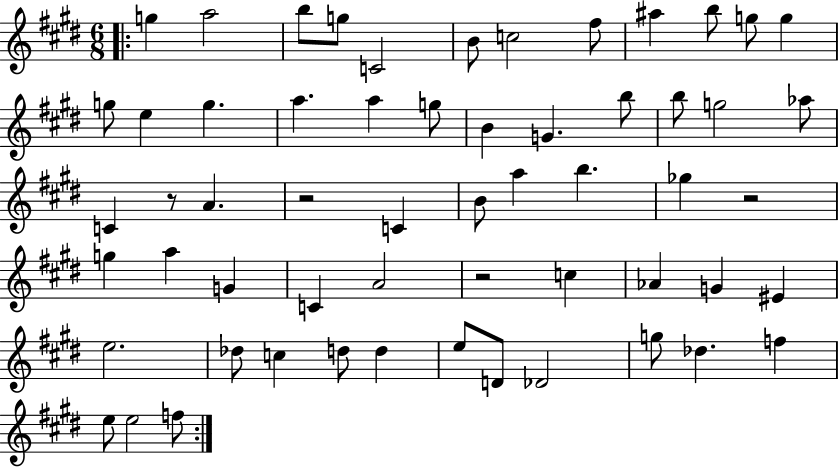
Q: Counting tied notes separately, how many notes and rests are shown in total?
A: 58